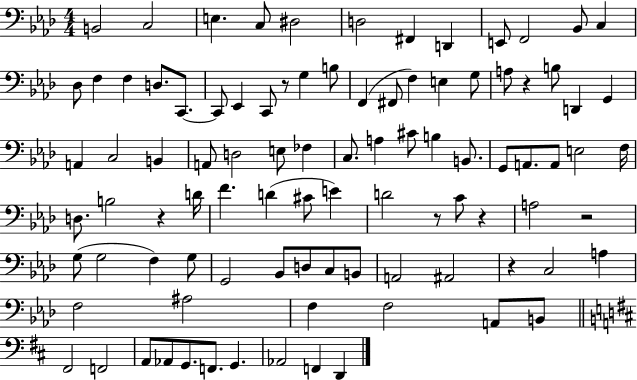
{
  \clef bass
  \numericTimeSignature
  \time 4/4
  \key aes \major
  b,2 c2 | e4. c8 dis2 | d2 fis,4 d,4 | e,8 f,2 bes,8 c4 | \break des8 f4 f4 d8. c,8.~ | c,8 ees,4 c,8 r8 g4 b8 | f,4( fis,8 f4) e4 g8 | a8 r4 b8 d,4 g,4 | \break a,4 c2 b,4 | a,8 d2 e8 fes4 | c8. a4 cis'8 b4 b,8. | g,8 a,8. a,8 e2 f16 | \break d8. b2 r4 d'16 | f'4. d'4( cis'8 e'4) | d'2 r8 c'8 r4 | a2 r2 | \break g8( g2 f4) g8 | g,2 bes,8 d8 c8 b,8 | a,2 ais,2 | r4 c2 a4 | \break f2 ais2 | f4 f2 a,8 b,8 | \bar "||" \break \key d \major fis,2 f,2 | a,8 aes,8 g,8. f,8. g,4. | aes,2 f,4 d,4 | \bar "|."
}